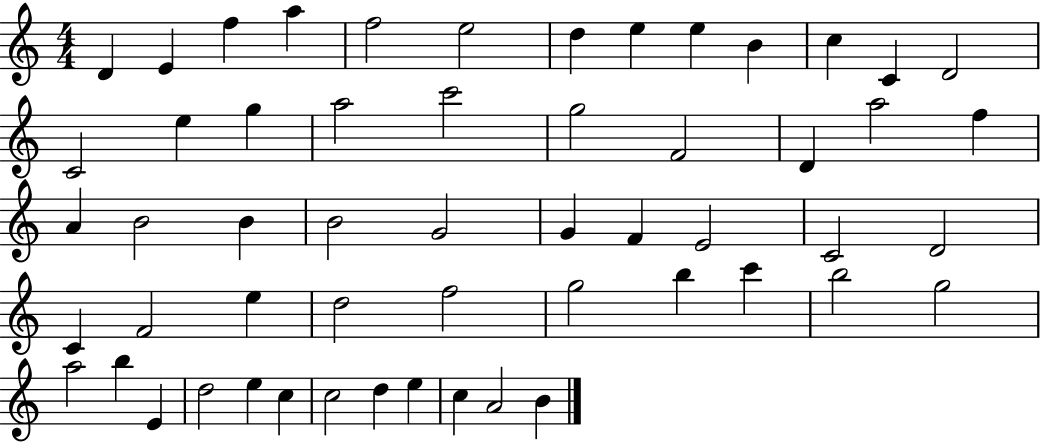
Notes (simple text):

D4/q E4/q F5/q A5/q F5/h E5/h D5/q E5/q E5/q B4/q C5/q C4/q D4/h C4/h E5/q G5/q A5/h C6/h G5/h F4/h D4/q A5/h F5/q A4/q B4/h B4/q B4/h G4/h G4/q F4/q E4/h C4/h D4/h C4/q F4/h E5/q D5/h F5/h G5/h B5/q C6/q B5/h G5/h A5/h B5/q E4/q D5/h E5/q C5/q C5/h D5/q E5/q C5/q A4/h B4/q